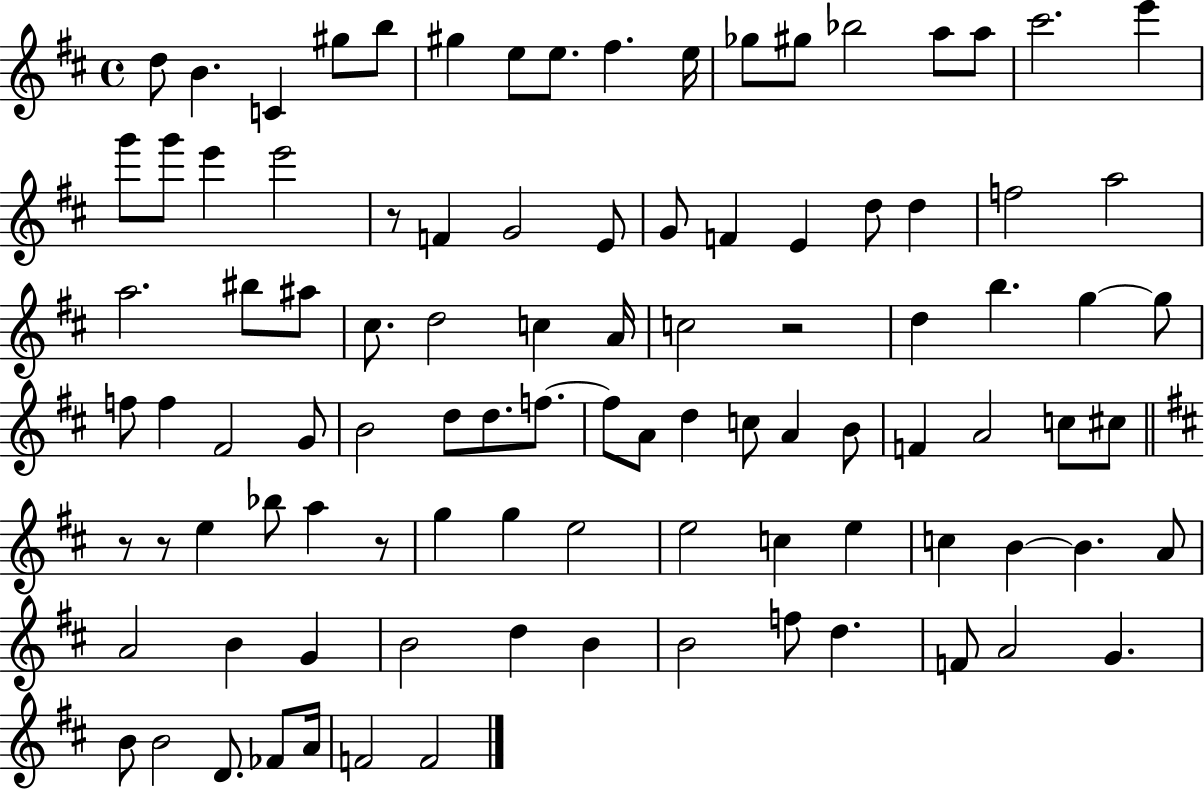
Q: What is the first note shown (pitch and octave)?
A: D5